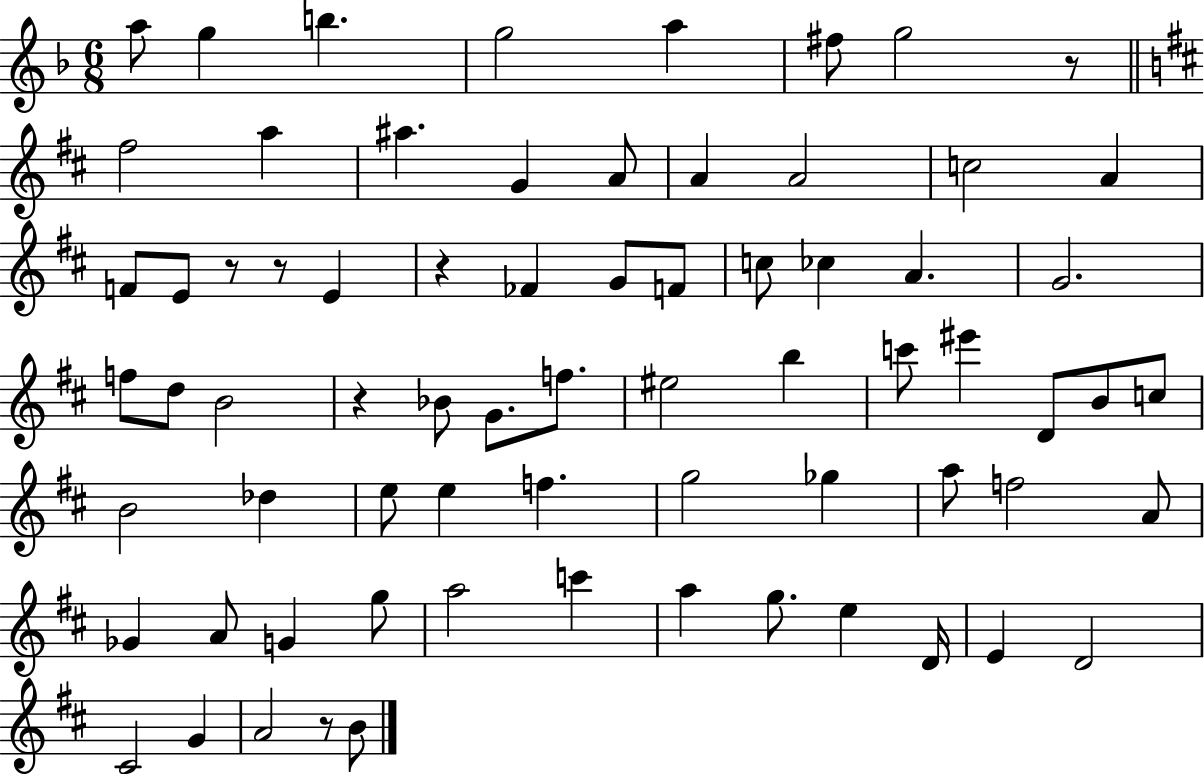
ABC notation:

X:1
T:
M:6/8
L:1/8
K:F
a g2 =b3 | g4 a2 | ^f g4 z ||
K:D
f4 a2 | ^a3 G2 =A | A2 A4 | =c4 A2 |
=F E z z E2 | z2 _F2 G =F | =c _c2 A3 | G6 |
=f d B4 | z2 _B G3/2 =f3/2 | ^e4 b2 | =c' ^e'2 D B =c |
B4 _d2 | e e2 =f3 | g4 _g2 | a =f4 A |
_G2 A =G2 =g | a4 =c'2 | a2 g3/2 e2 D/2 | E2 D4 |
C4 G2 | A4 z B |]